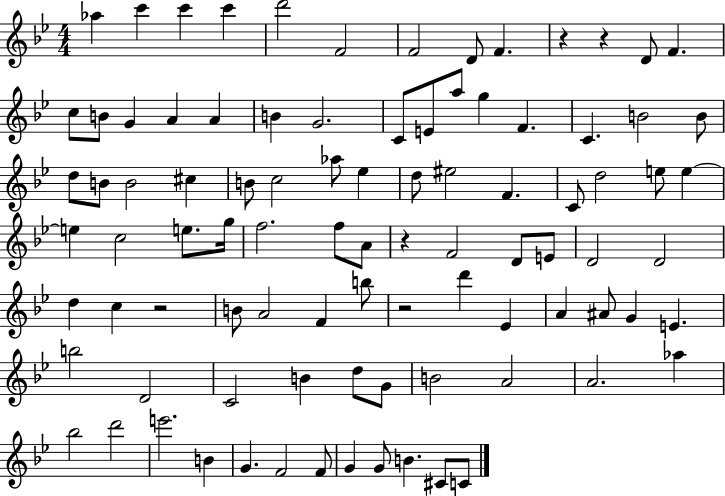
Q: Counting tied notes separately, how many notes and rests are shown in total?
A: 92